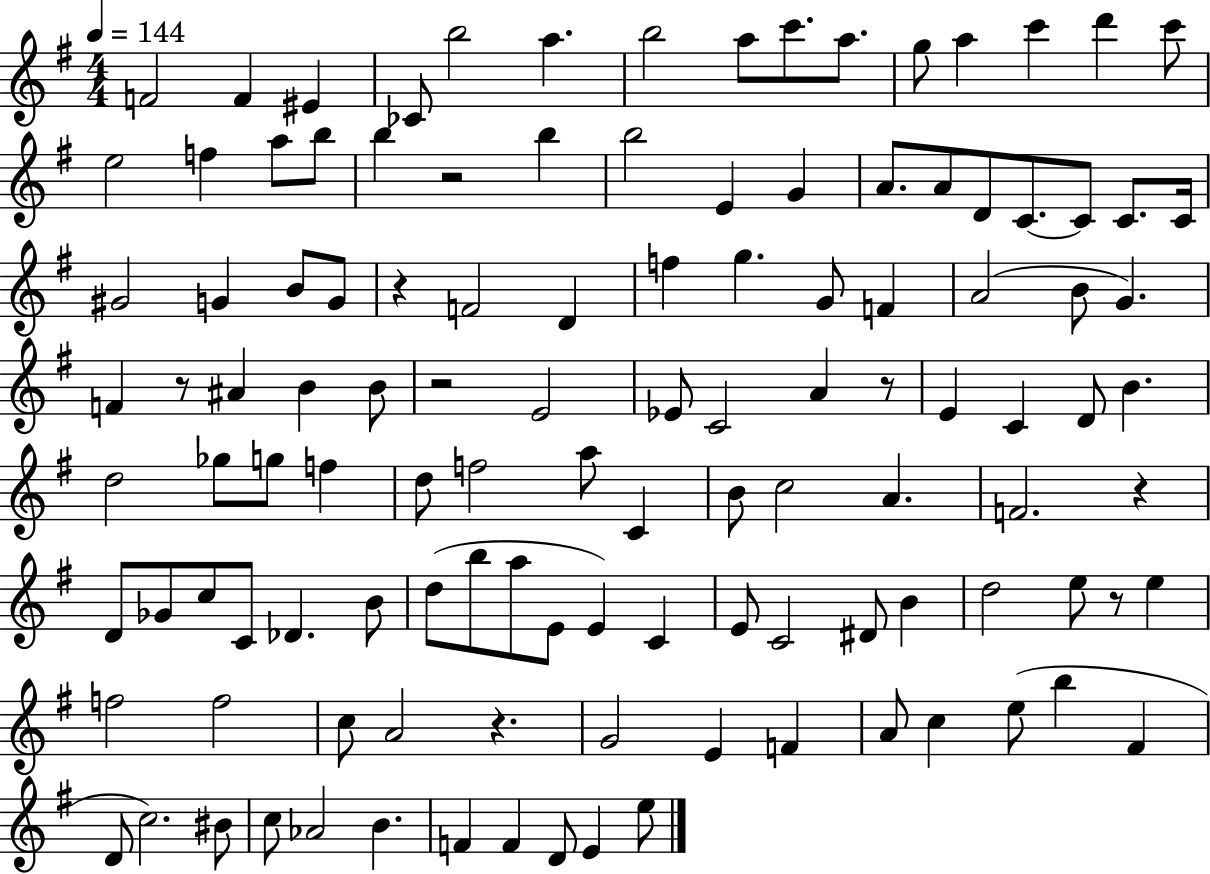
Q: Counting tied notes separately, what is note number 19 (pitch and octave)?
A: B5